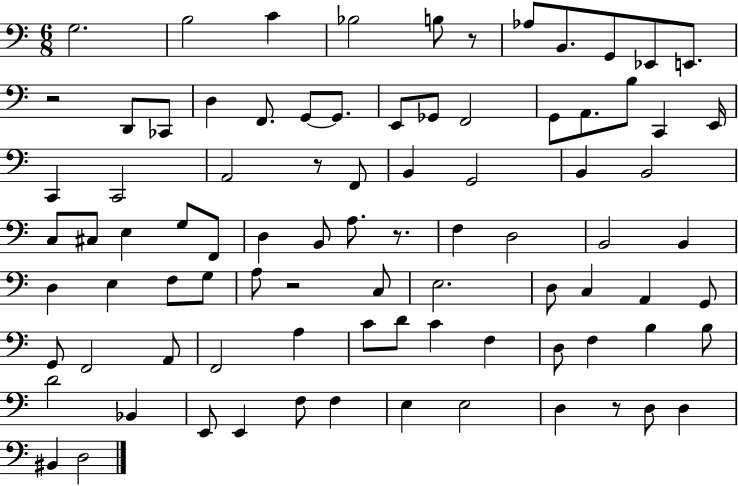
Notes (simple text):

G3/h. B3/h C4/q Bb3/h B3/e R/e Ab3/e B2/e. G2/e Eb2/e E2/e. R/h D2/e Cb2/e D3/q F2/e. G2/e G2/e. E2/e Gb2/e F2/h G2/e A2/e. B3/e C2/q E2/s C2/q C2/h A2/h R/e F2/e B2/q G2/h B2/q B2/h C3/e C#3/e E3/q G3/e F2/e D3/q B2/e A3/e. R/e. F3/q D3/h B2/h B2/q D3/q E3/q F3/e G3/e A3/e R/h C3/e E3/h. D3/e C3/q A2/q G2/e G2/e F2/h A2/e F2/h A3/q C4/e D4/e C4/q F3/q D3/e F3/q B3/q B3/e D4/h Bb2/q E2/e E2/q F3/e F3/q E3/q E3/h D3/q R/e D3/e D3/q B#2/q D3/h